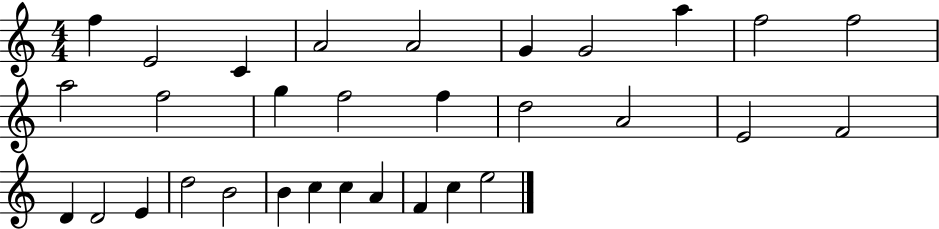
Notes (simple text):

F5/q E4/h C4/q A4/h A4/h G4/q G4/h A5/q F5/h F5/h A5/h F5/h G5/q F5/h F5/q D5/h A4/h E4/h F4/h D4/q D4/h E4/q D5/h B4/h B4/q C5/q C5/q A4/q F4/q C5/q E5/h